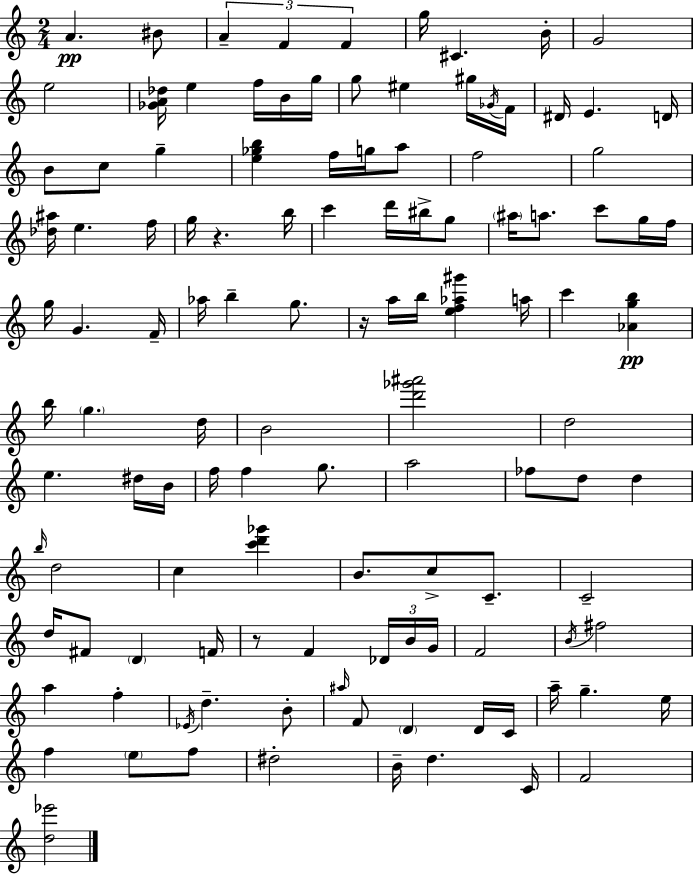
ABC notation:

X:1
T:
M:2/4
L:1/8
K:Am
!pp!A3 ^B | (3!tenuto!A2 F2 F2 | g/2 ^C3 .B/2 | G4 |
e4 | [_GA_d]/2 e2 f/2 B/2 =g/2 | g ^e2 ^g/2 {/_G/2} F/2 | ^D/2 E3 =D/2 |
B c !tenuto!g2 | [e_gb]2 f/2 =g/2 a | f4 | g4 |
[_d^a]/2 e3 f/2 | g/2 z3 b/2 | c'2 d'/2 !accent!^b/2 g | ^a/2 =a3/2 c' g/2 f/2 |
g/2 G3 !tenuto!F/2 | _a/2 !tenuto!b2 g3/2 | z/2 a/2 b/2 [ef_a^g']2 =a/2 | c'2 !pp![_Agb]2 |
b/2 g3 d/2 | B4 | [d'_g'^a']4 | d4 |
e3 ^d/2 B/2 | f/2 f2 g3/2 | a4 | _f d d2 |
{b/2} d4 | c2 [c'd'_g']2 | B3/2 !accent!c !tenuto!C3/2 | !tenuto!C4 |
d/2 ^F D2 =F/2 | z F2 (3_D/2 B/2 G/2 | F4 | {/B/2} ^f4 |
a2 .f2 | {/_E/2} !tenuto!d3 .B | {^a/2} F D2 D/2 C/2 | !tenuto!a/2 !tenuto!g3 e/2 |
f2 e f | .^d4 | !tenuto!B/2 d3 C/2 | F4 |
[d_e']4 |]